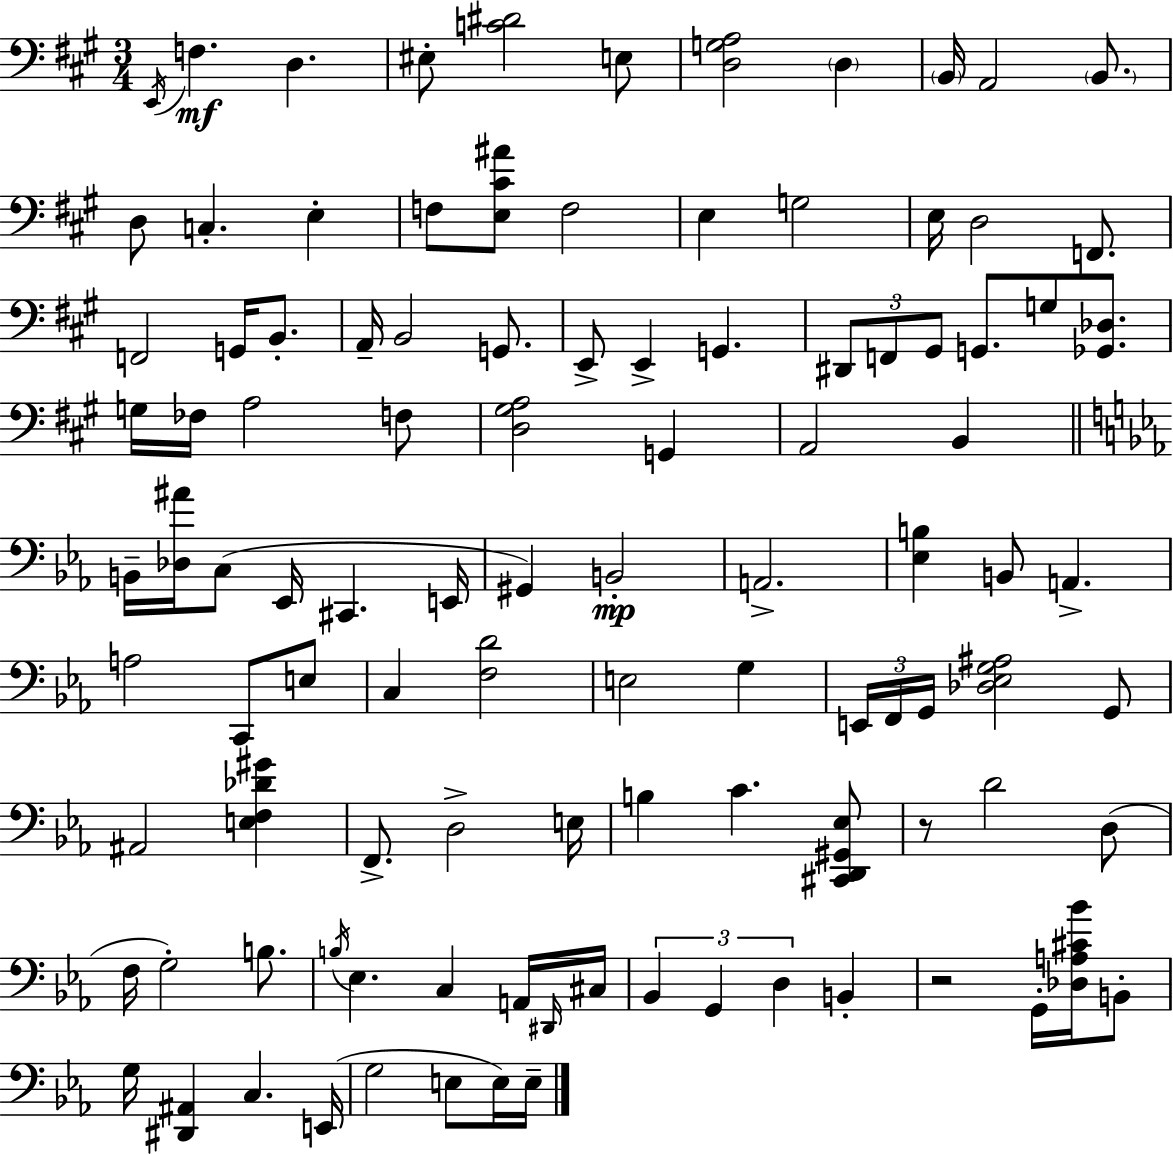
{
  \clef bass
  \numericTimeSignature
  \time 3/4
  \key a \major
  \acciaccatura { e,16 }\mf f4. d4. | eis8-. <c' dis'>2 e8 | <d g a>2 \parenthesize d4 | \parenthesize b,16 a,2 \parenthesize b,8. | \break d8 c4.-. e4-. | f8 <e cis' ais'>8 f2 | e4 g2 | e16 d2 f,8. | \break f,2 g,16 b,8.-. | a,16-- b,2 g,8. | e,8-> e,4-> g,4. | \tuplet 3/2 { dis,8 f,8 gis,8 } g,8. g8 <ges, des>8. | \break g16 fes16 a2 f8 | <d gis a>2 g,4 | a,2 b,4 | \bar "||" \break \key ees \major b,16-- <des ais'>16 c8( ees,16 cis,4. e,16 | gis,4) b,2-.\mp | a,2.-> | <ees b>4 b,8 a,4.-> | \break a2 c,8 e8 | c4 <f d'>2 | e2 g4 | \tuplet 3/2 { e,16 f,16 g,16 } <des ees g ais>2 g,8 | \break ais,2 <e f des' gis'>4 | f,8.-> d2-> e16 | b4 c'4. <cis, d, gis, ees>8 | r8 d'2 d8( | \break f16 g2-.) b8. | \acciaccatura { b16 } ees4. c4 a,16 \grace { dis,16 } cis16 | \tuplet 3/2 { bes,4 g,4 d4 } b,4-. | r2 g,16-. <des a cis' bes'>16 b,8-. | \break g16 <dis, ais,>4 c4. e,16( | g2 e8 e16) e16-- | \bar "|."
}